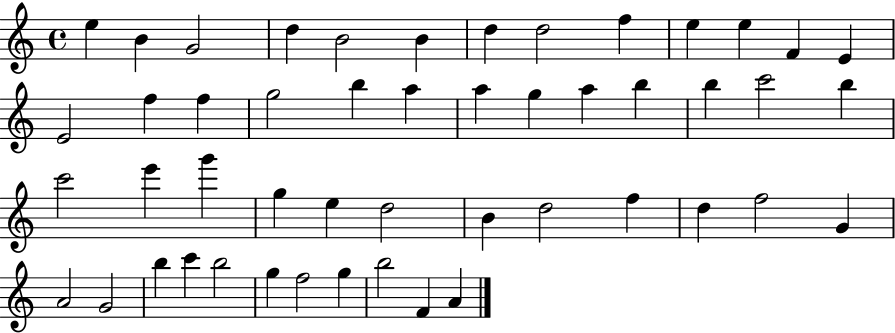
E5/q B4/q G4/h D5/q B4/h B4/q D5/q D5/h F5/q E5/q E5/q F4/q E4/q E4/h F5/q F5/q G5/h B5/q A5/q A5/q G5/q A5/q B5/q B5/q C6/h B5/q C6/h E6/q G6/q G5/q E5/q D5/h B4/q D5/h F5/q D5/q F5/h G4/q A4/h G4/h B5/q C6/q B5/h G5/q F5/h G5/q B5/h F4/q A4/q